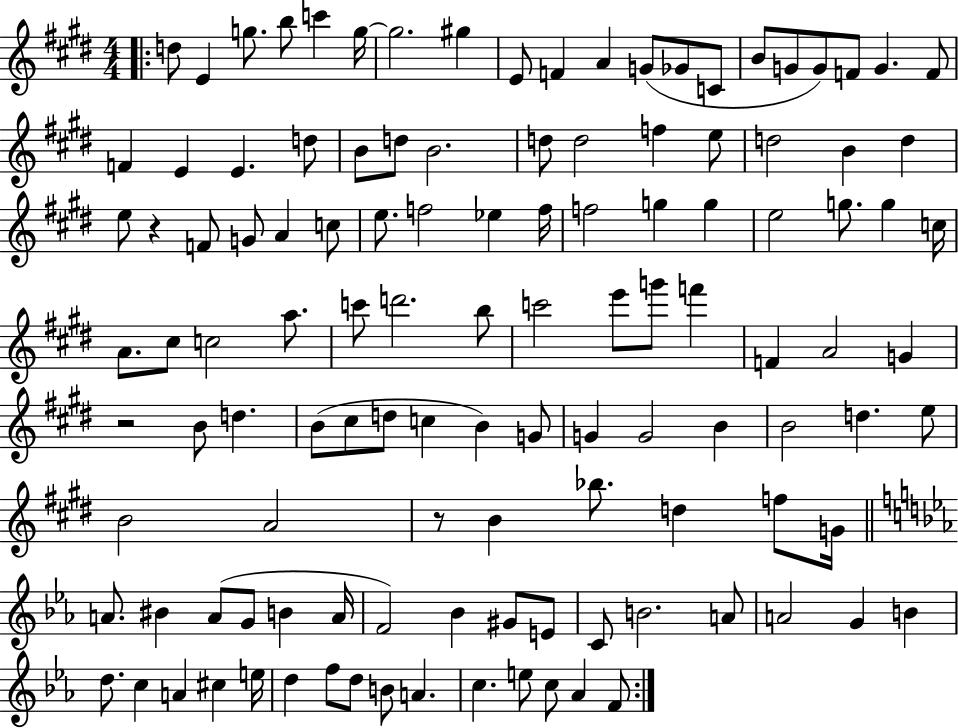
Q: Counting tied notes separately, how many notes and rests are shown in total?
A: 119